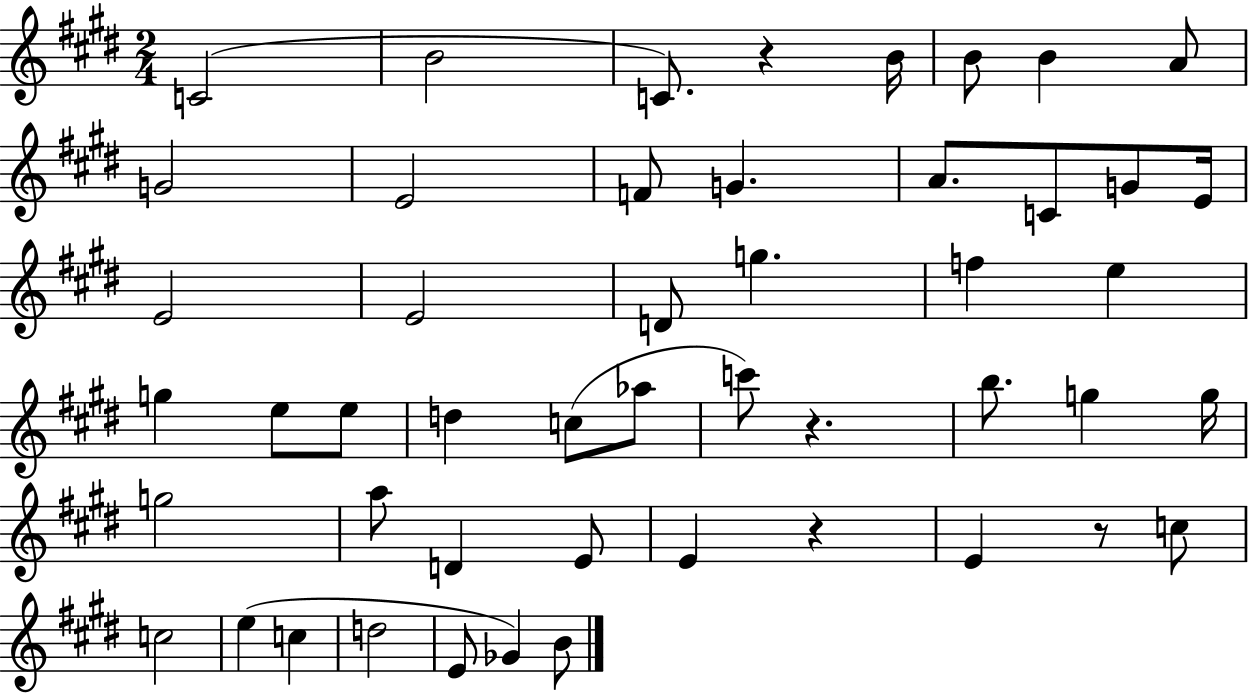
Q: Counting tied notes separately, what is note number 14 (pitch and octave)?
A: G4